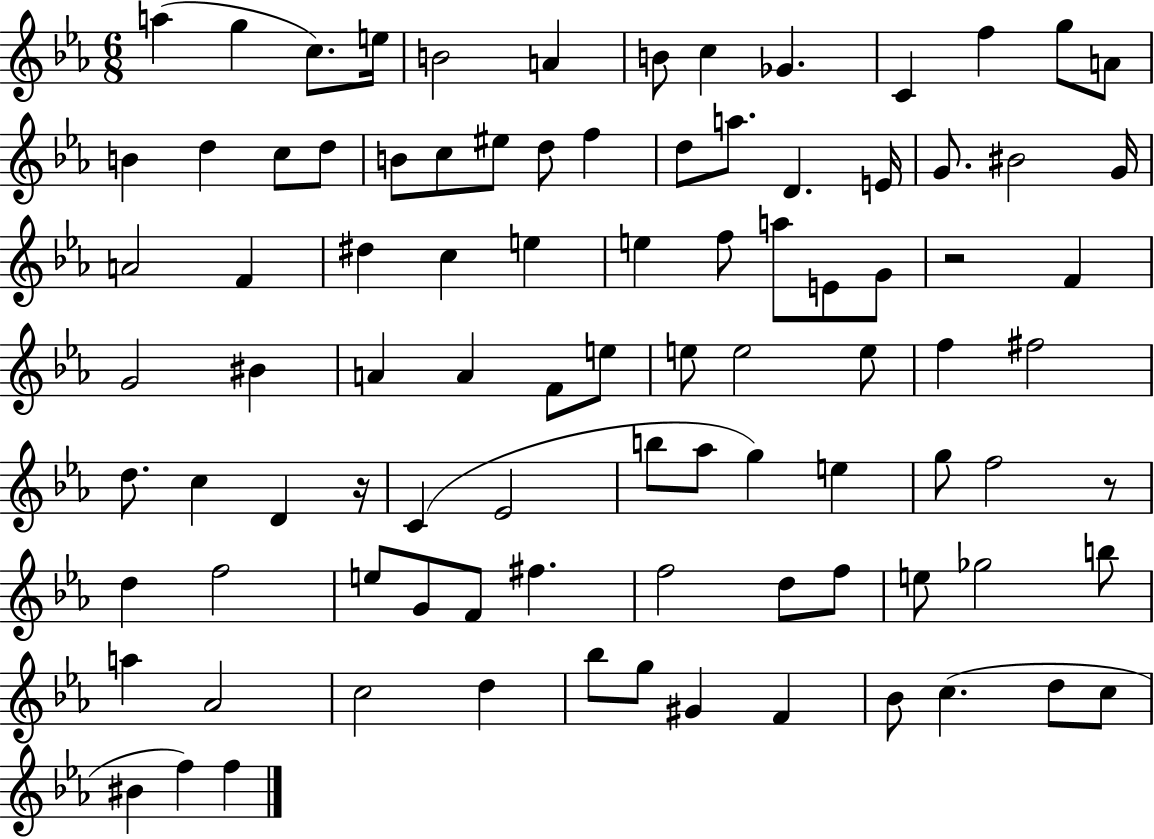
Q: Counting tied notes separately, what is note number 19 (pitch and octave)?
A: C5